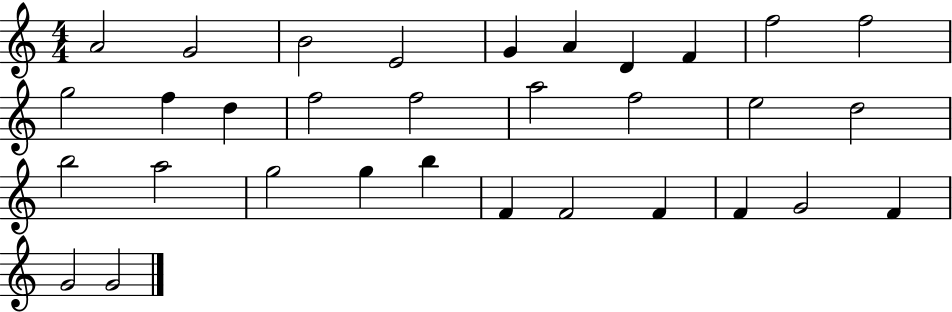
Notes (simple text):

A4/h G4/h B4/h E4/h G4/q A4/q D4/q F4/q F5/h F5/h G5/h F5/q D5/q F5/h F5/h A5/h F5/h E5/h D5/h B5/h A5/h G5/h G5/q B5/q F4/q F4/h F4/q F4/q G4/h F4/q G4/h G4/h